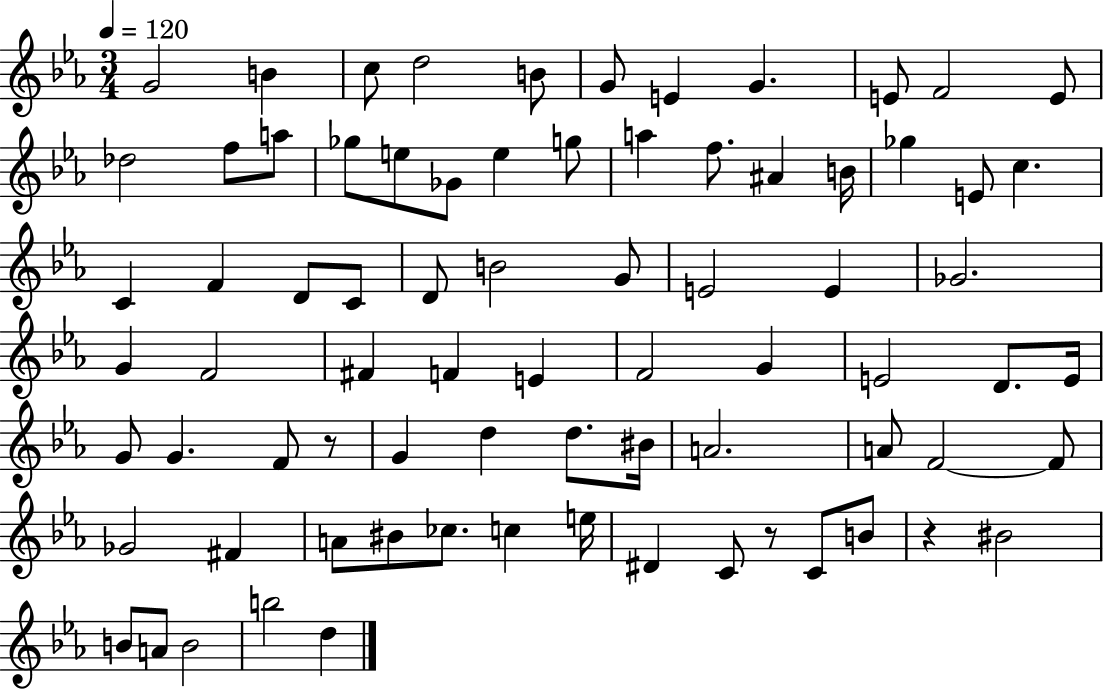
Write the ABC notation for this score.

X:1
T:
M:3/4
L:1/8
Q:1/4=120
K:Eb
G4 =B2 | c d4 =B | G =E2 G3 | =E F4 =E |
_d4 f =a | _g =e _G =e2 =g | =a2 f3/2 ^A2 =B/2 | _g2 =E c3 |
C2 F2 D C | D =B4 G | =E4 =E2 | _G6 |
G2 F4 | ^F2 =F2 =E2 | F4 G2 | =E4 D3/2 =E/2 |
G G3 F z | G2 d2 d3/2 ^B/2 | =A6 | =A F4- F |
_G4 ^F2 | =A ^B _c3/2 =c2 =e/2 | ^D2 C z C =B | z2 ^B4 |
=B =A =B4 | =b4 d2 |]